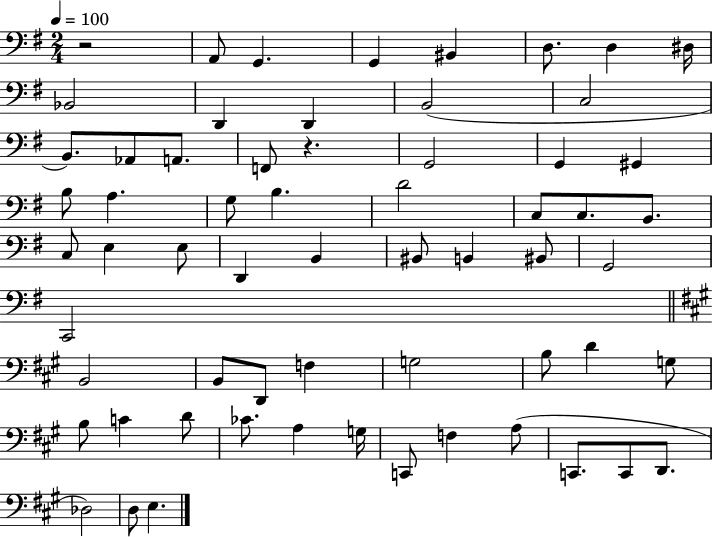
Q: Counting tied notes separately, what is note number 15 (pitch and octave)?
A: A2